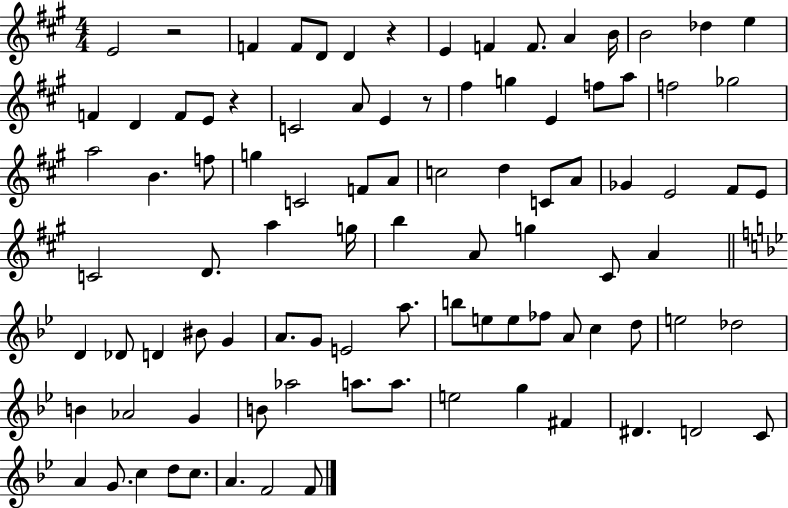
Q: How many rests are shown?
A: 4